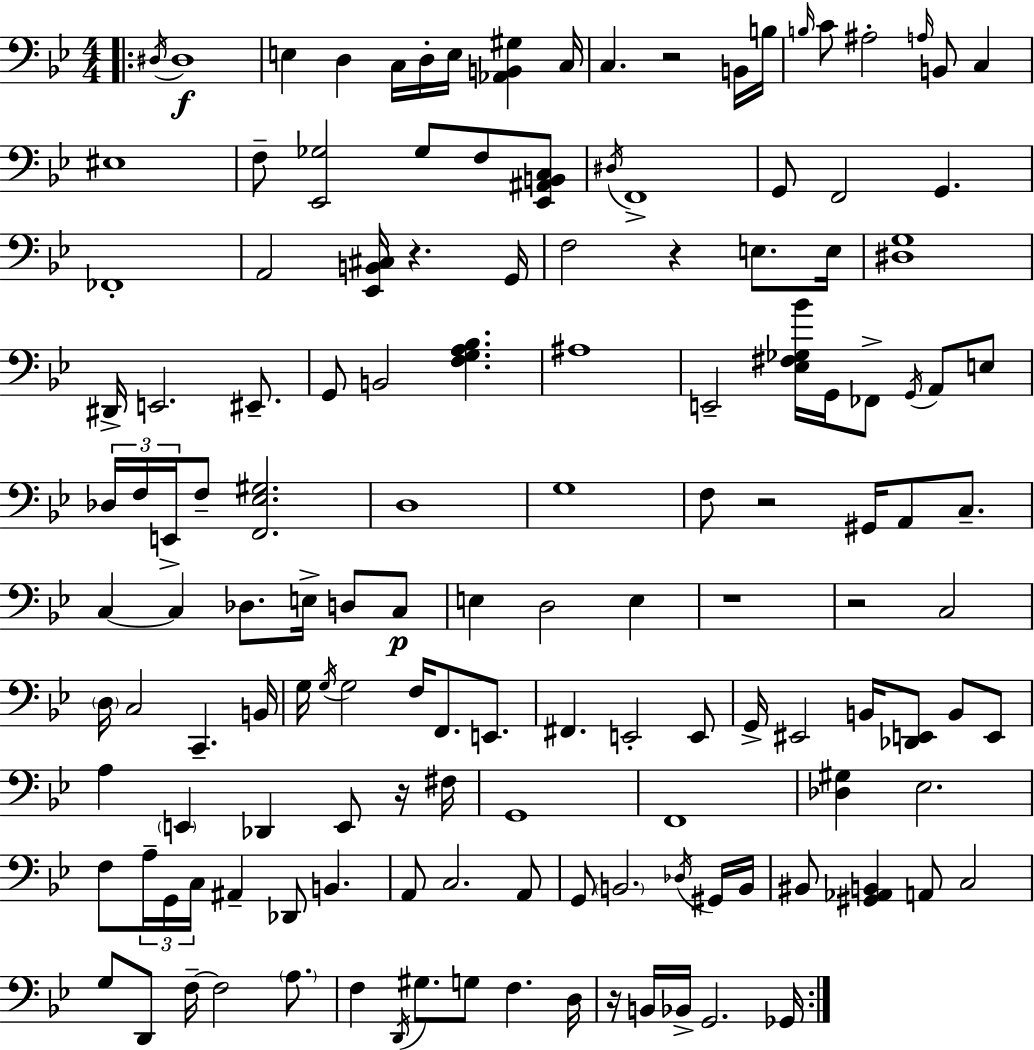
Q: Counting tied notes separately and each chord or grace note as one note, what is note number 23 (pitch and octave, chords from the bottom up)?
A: F3